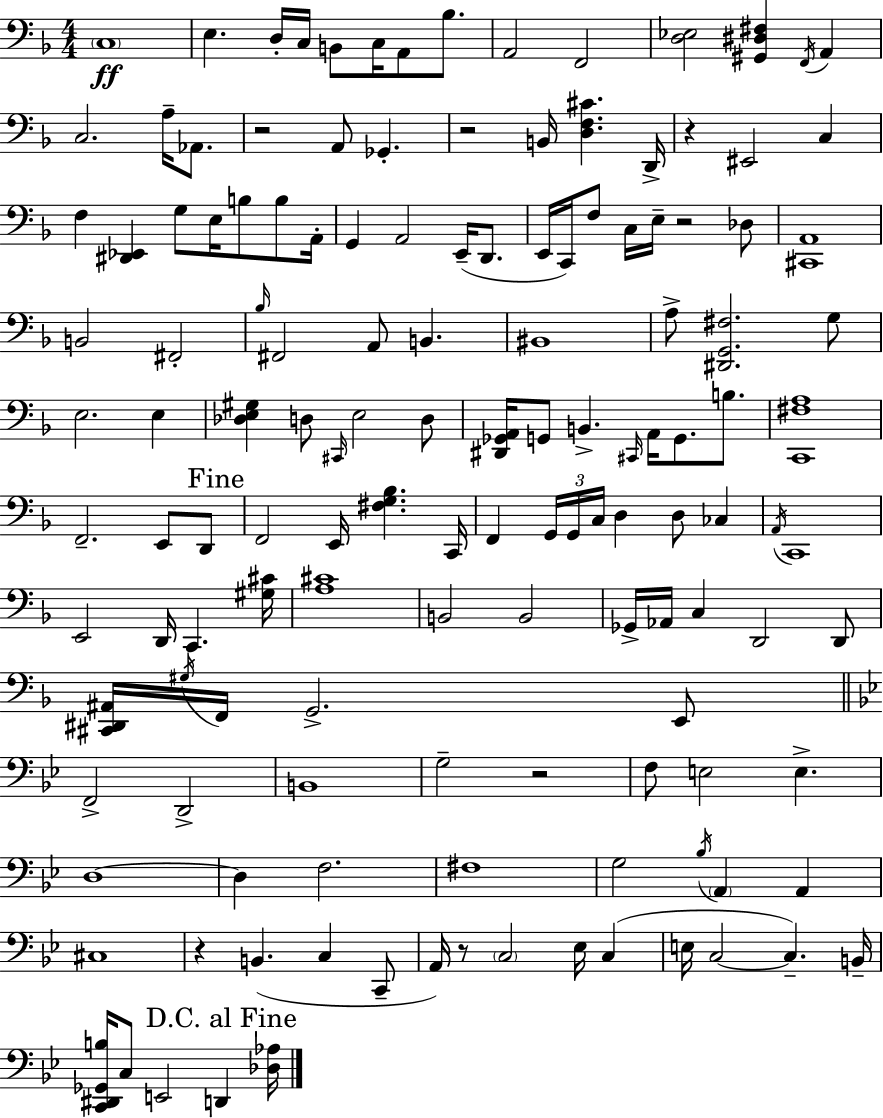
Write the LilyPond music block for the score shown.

{
  \clef bass
  \numericTimeSignature
  \time 4/4
  \key f \major
  \parenthesize c1\ff | e4. d16-. c16 b,8 c16 a,8 bes8. | a,2 f,2 | <d ees>2 <gis, dis fis>4 \acciaccatura { f,16 } a,4 | \break c2. a16-- aes,8. | r2 a,8 ges,4.-. | r2 b,16 <d f cis'>4. d,16-> | r4 eis,2 c4 | \break f4 <dis, ees,>4 g8 e16 b8 b8 a,16-. | g,4 a,2 e,16--( d,8. | e,16 c,16) f8 c16 e16-- r2 des8 | <cis, a,>1 | \break b,2 fis,2-. | \grace { bes16 } fis,2 a,8 b,4. | bis,1 | a8-> <dis, g, fis>2. g8 | \break e2. e4 | <des e gis>4 d8 \grace { cis,16 } e2 d8 | <dis, ges, a,>16 g,8 b,4.-> \grace { cis,16 } a,16 g,8. b8. | <c, fis a>1 | \break f,2.-- e,8 d,8 | \once \override Score.RehearsalMark.break-visibility = #begin-of-line-invisible \once \override Score.RehearsalMark.self-alignment-X = #RIGHT \mark "Fine" f,2 e,16 <fis g bes>4. c,16 | f,4 \tuplet 3/2 { g,16 g,16 c16 } d4 d8 ces4 | \acciaccatura { a,16 } c,1 | \break e,2 d,16 c,4. <gis cis'>16 | <a cis'>1 | b,2 b,2 | ges,16-> aes,16 c4 d,2 d,8 | \break <cis, dis, ais,>16 \acciaccatura { gis16 } f,16 g,2.-> e,8 | \bar "||" \break \key bes \major f,2-> d,2-> | b,1 | g2-- r2 | f8 e2 e4.-> | \break d1~ | d4 f2. | fis1 | g2 \acciaccatura { bes16 } \parenthesize a,4 a,4 | \break cis1 | r4 b,4.( c4 c,8-- | a,16) r8 \parenthesize c2 ees16 c4( | e16 c2~ c4.--) b,16-- | \break <c, dis, ges, b>16 c8 e,2 d,4 <des aes>16 | \once \override Score.RehearsalMark.break-visibility = #begin-of-line-invisible \once \override Score.RehearsalMark.self-alignment-X = #RIGHT \mark "D.C. al Fine" \bar "|."
}